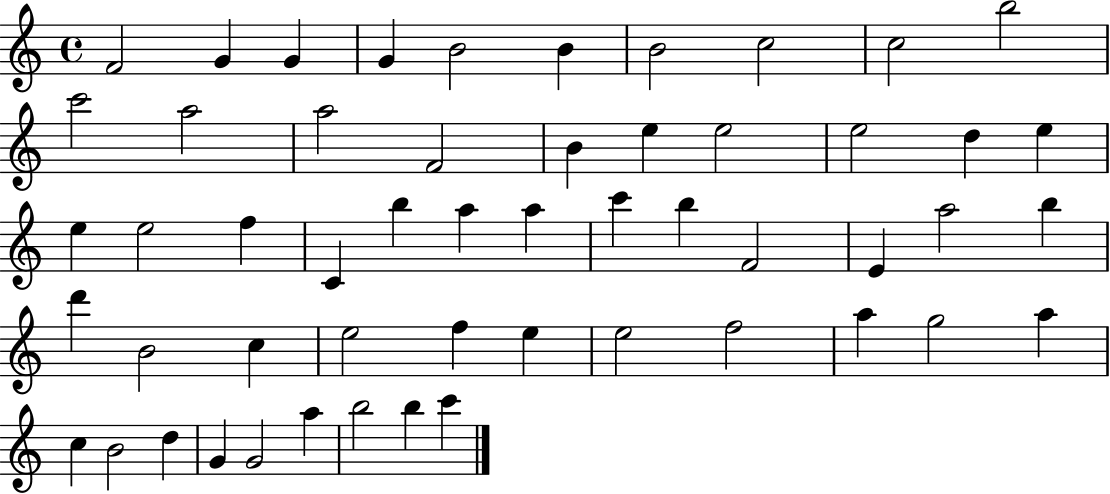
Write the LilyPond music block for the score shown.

{
  \clef treble
  \time 4/4
  \defaultTimeSignature
  \key c \major
  f'2 g'4 g'4 | g'4 b'2 b'4 | b'2 c''2 | c''2 b''2 | \break c'''2 a''2 | a''2 f'2 | b'4 e''4 e''2 | e''2 d''4 e''4 | \break e''4 e''2 f''4 | c'4 b''4 a''4 a''4 | c'''4 b''4 f'2 | e'4 a''2 b''4 | \break d'''4 b'2 c''4 | e''2 f''4 e''4 | e''2 f''2 | a''4 g''2 a''4 | \break c''4 b'2 d''4 | g'4 g'2 a''4 | b''2 b''4 c'''4 | \bar "|."
}